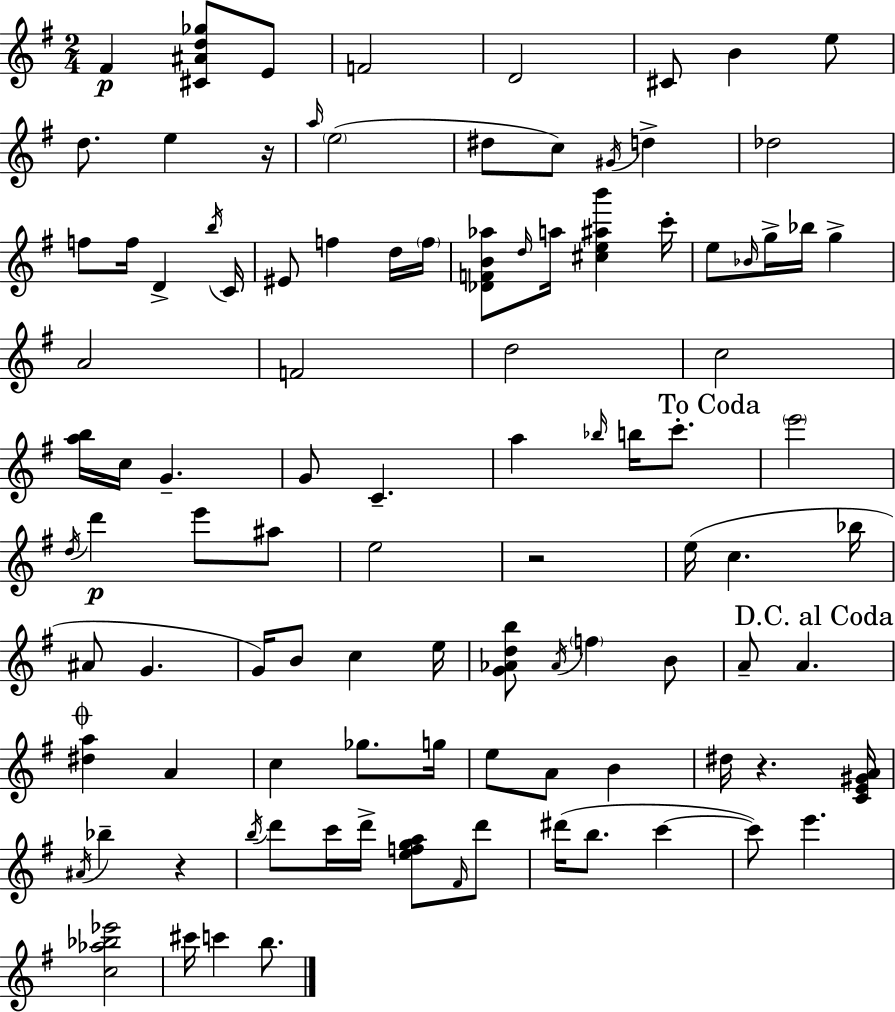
X:1
T:
M:2/4
L:1/8
K:G
!p!F2 [^C^Ad_g] E | =F4 | D4 | ^C B2 e |
d3/2 e2 z/2 | {a/2} (e4 | ^d c) {/^G/2} !accent!=d2 | _d4 |
=f =f/2 !accent!D2 {/b/2} C/2 | ^E =f2 d/2 =f/2 | [_D=FB_a] {=d/2} =a/2 [^ce^ab']2 .=c'/2 | e {_B/2} !accent!g/2 _b/2 !accent!g2 |
A4 | =F4 | d4 | c4 |
[ab]/2 c/2 !tenuto!G3 | G !tenuto!C3 | a2 {_b/2} =b/2 .c'3/2 "^To Coda"| e'4 |
{/d/2} !p!d'2 e' ^a | e4 | z4 | (e/2 c3 _b/2 |
^A G3 | G/2) B c2 e/2 | [G_Adb] {/_A/2} =f2 B | !tenuto!A A3 "^D.C. al Coda"|
!coda![^da]2 A2 | c2 _g3/2 =g/2 | e A B2 | ^d/2 z3 [CE^GA]/2 |
{/^A/2} !tenuto!_b2 z2 | {/b/2} d' c'/2 !accent!d'/2 [e=fga] {^F/2} d' | (^d'/2 b3/2 c'2- | c') e'3 |
[c_a_b_e']4 | ^c'/2 =c'2 b3/2 |]